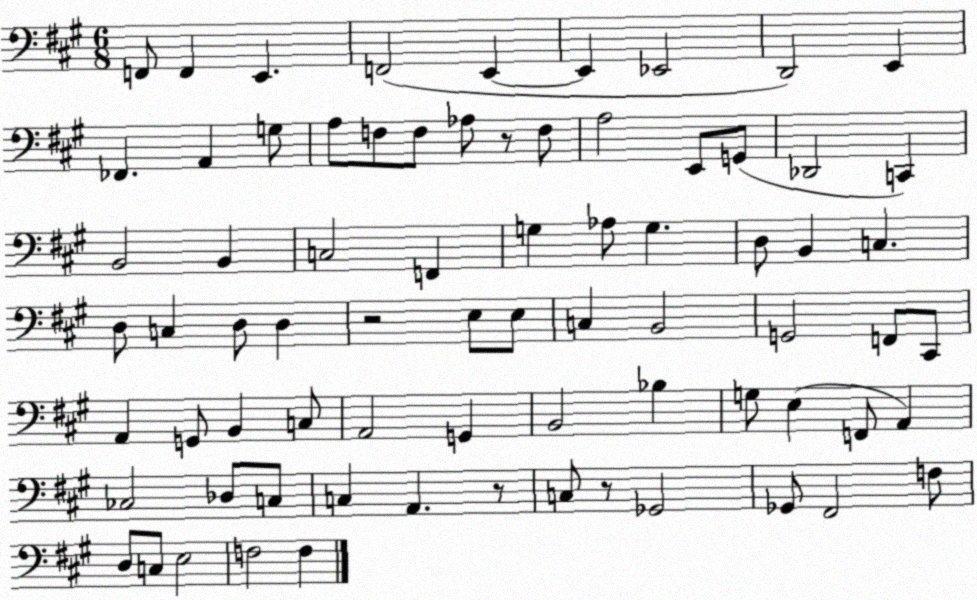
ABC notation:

X:1
T:
M:6/8
L:1/8
K:A clef=bass
=F,, =F,,2 E,,3 | (=F,,4 E,,2- | E,,2 _E,,4 | D,,4) E,,2 |
_F,,3 A,,2 =G, | A, =F, =F, _A, z =F, | A,4 E,, (=G,, | _D,,4 =C,,2) |
B,,4 B,,2 | =C,4 =F,,2 | =G,2 _A, =G,3 | D, B,,2 =C,3 |
D, =C,2 D, D,2 | z4 E, E, | =C,2 B,,4 | =G,,4 =F,, C,, |
A,,2 =G,, B,,2 =C, | A,,4 =G,,2 | B,,4 _B,2 | =G, (E,2 =F,, A,,2) |
_C,4 _D, =C, | =C,2 A,,3 z | =C, z _G,,4 | _G,, F,,4 =F, |
D, =C, E,4 | =F,4 =F,2 |]